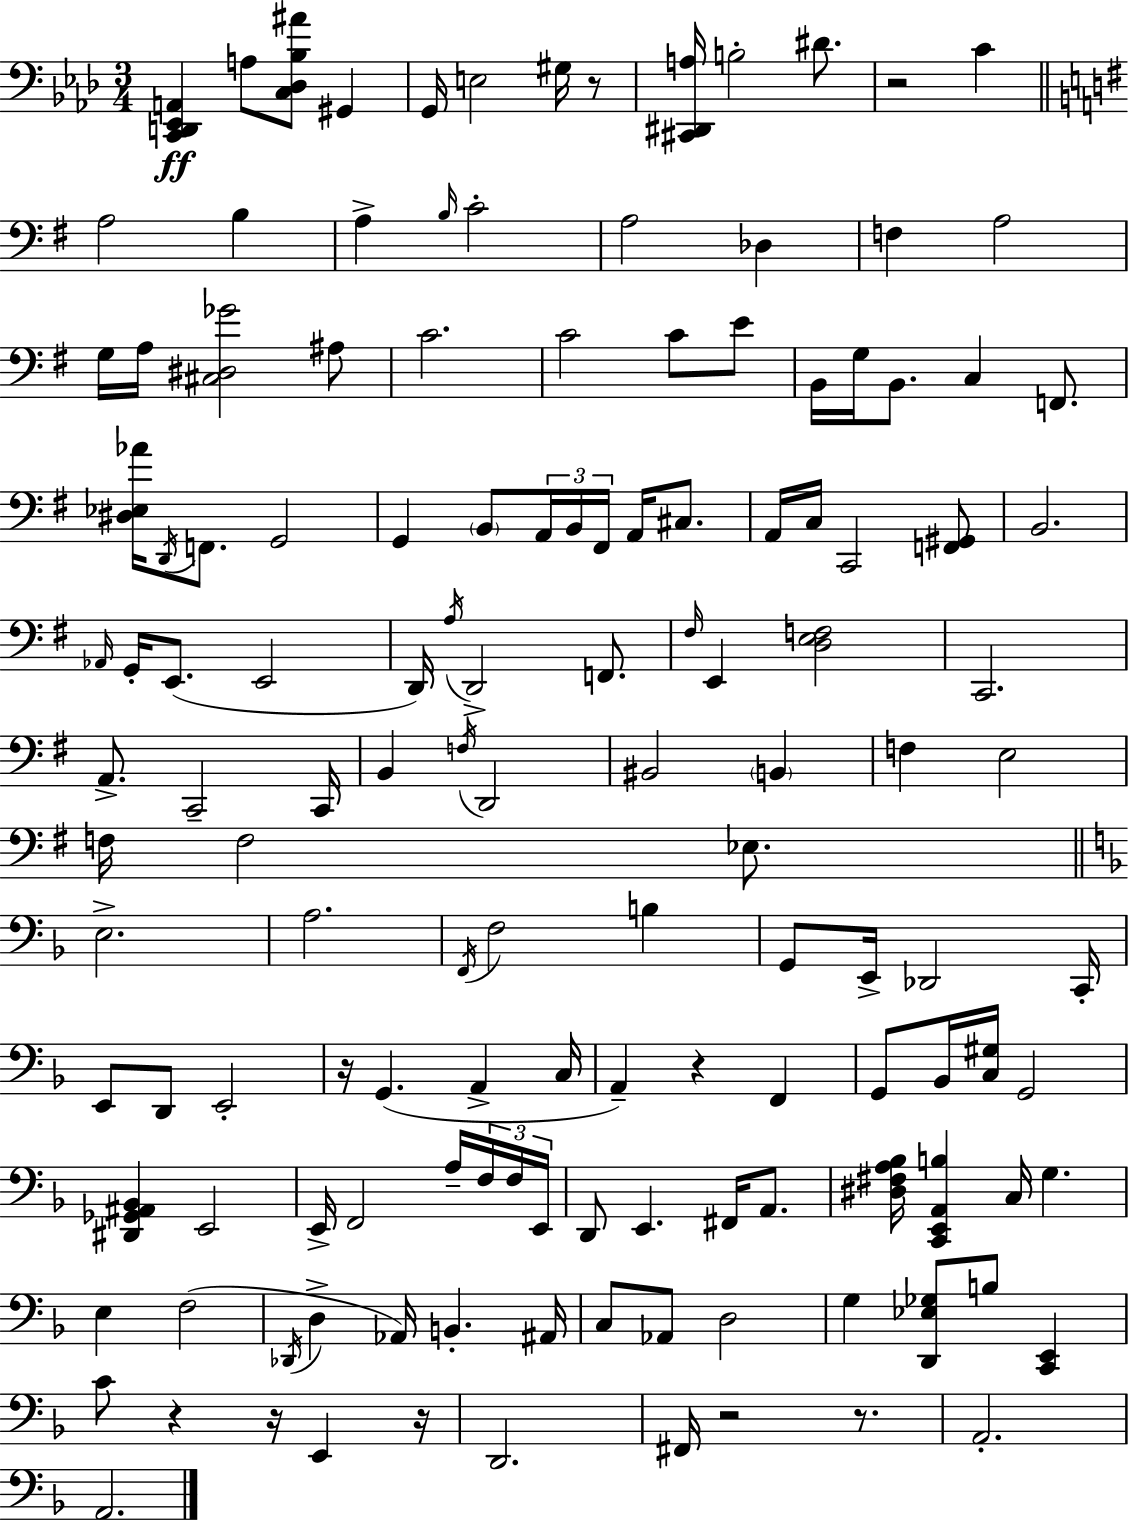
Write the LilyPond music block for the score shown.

{
  \clef bass
  \numericTimeSignature
  \time 3/4
  \key f \minor
  <c, d, ees, a,>4\ff a8 <c des bes ais'>8 gis,4 | g,16 e2 gis16 r8 | <cis, dis, a>16 b2-. dis'8. | r2 c'4 | \break \bar "||" \break \key g \major a2 b4 | a4-> \grace { b16 } c'2-. | a2 des4 | f4 a2 | \break g16 a16 <cis dis ges'>2 ais8 | c'2. | c'2 c'8 e'8 | b,16 g16 b,8. c4 f,8. | \break <dis ees aes'>16 \acciaccatura { d,16 } f,8. g,2 | g,4 \parenthesize b,8 \tuplet 3/2 { a,16 b,16 fis,16 } a,16 cis8. | a,16 c16 c,2 <f, gis,>8 | b,2. | \break \grace { aes,16 } g,16-. e,8.( e,2 | d,16) \acciaccatura { a16 } d,2-> f,8. | \grace { fis16 } e,4 <d e f>2 | c,2. | \break a,8.-> c,2-- c,16 | b,4 \acciaccatura { f16 } d,2 | bis,2 \parenthesize b,4 | f4 e2 | \break f16 f2 ees8. | \bar "||" \break \key d \minor e2.-> | a2. | \acciaccatura { f,16 } f2 b4 | g,8 e,16-> des,2 c,16-. | \break e,8 d,8 e,2-. | r16 g,4.( a,4-> c16 | a,4--) r4 f,4 | g,8 bes,16 <c gis>16 g,2 | \break <dis, ges, ais, bes,>4 e,2 | e,16-> f,2 a16-- \tuplet 3/2 { f16 f16 e,16 } | d,8 e,4. fis,16 a,8. | <dis fis a bes>16 <c, e, a, b>4 c16 g4. | \break e4 f2( | \acciaccatura { des,16 } d4-> aes,16) b,4.-. ais,16 | c8 aes,8 d2 | g4 <d, ees ges>8 b8 <c, e,>4 | \break c'8 r4 r16 e,4 r16 | d,2. | fis,16 r2 r8. | a,2.-. | \break a,2. | \bar "|."
}